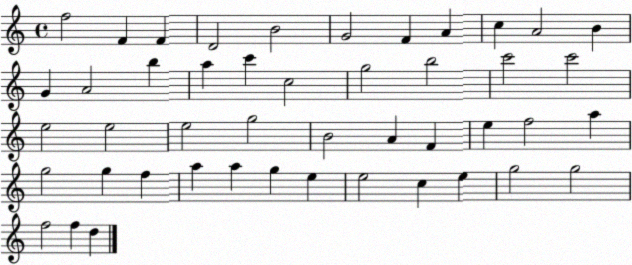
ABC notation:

X:1
T:
M:C
L:1/8
K:C
f4 F2 F2 | D4 B4 | G4 F2 A2 | c2 A4 B2 |
G2 A4 b2 | a2 c'2 c4 | g4 b4 | c'4 c'4 |
e4 e4 | e4 g4 | B4 A2 F2 | e2 f4 a2 |
g4 g2 f2 | a2 a2 g2 e2 | e4 c2 e2 | g4 g4 |
f4 f2 d2 |]